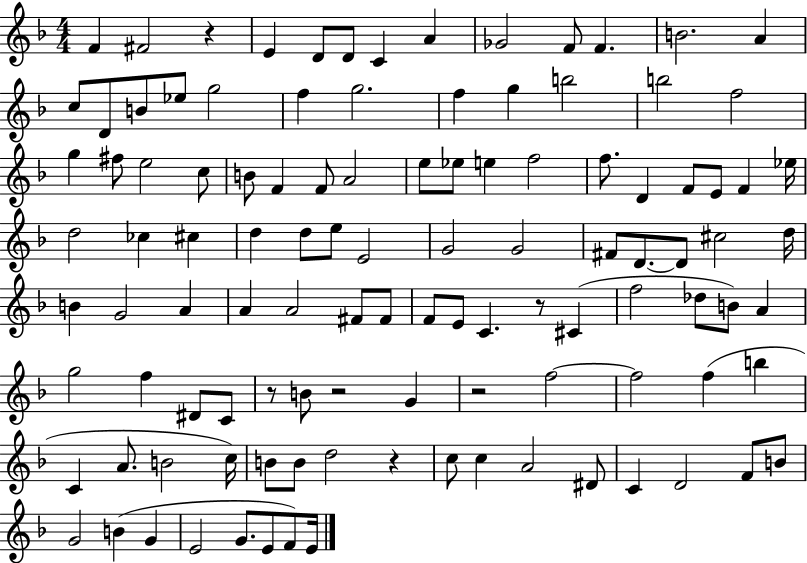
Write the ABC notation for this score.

X:1
T:
M:4/4
L:1/8
K:F
F2 ^F4 z2 | E2 D D C2 A2 | _G4 F F3 | =B6 A2 |
c D =B _e g4 | f2 g6 | f2 g2 =b4 | =b4 f4 |
g2 ^f e4 c | =B F2 F A4 | e _e =e2 f4 | f3/2 D2 F E F2 _e/2 |
d4 _c2 ^c2 | d2 d e E4 | G4 G4 | ^F D3/2- D ^c4 d/2 |
=B2 G4 A2 | A2 A4 ^F ^F | F E C3 z (^C2 | f4 _d =B) A2 |
g4 f2 ^D C | z =B z4 G2 | z4 f4- | f4 (f2 =b2 |
C2 A3/2 =B4 c/2) | =B =B d4 z2 | c c2 A4 ^D | C2 D4 F =B |
G4 (=B2 G2 | E4 G3/2 E F) E/2 |]